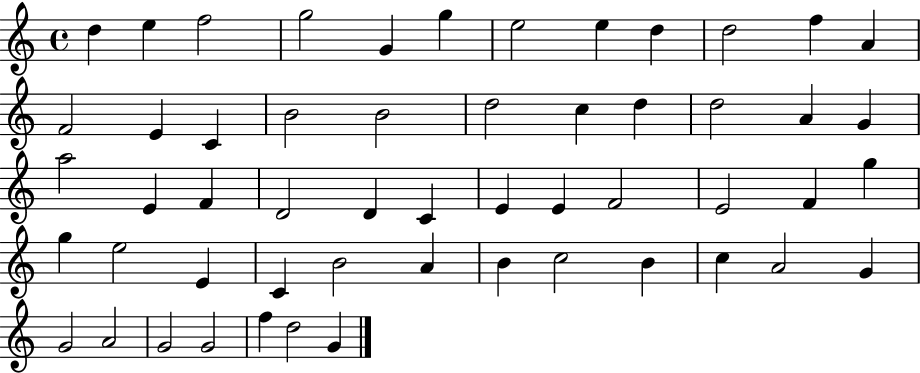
D5/q E5/q F5/h G5/h G4/q G5/q E5/h E5/q D5/q D5/h F5/q A4/q F4/h E4/q C4/q B4/h B4/h D5/h C5/q D5/q D5/h A4/q G4/q A5/h E4/q F4/q D4/h D4/q C4/q E4/q E4/q F4/h E4/h F4/q G5/q G5/q E5/h E4/q C4/q B4/h A4/q B4/q C5/h B4/q C5/q A4/h G4/q G4/h A4/h G4/h G4/h F5/q D5/h G4/q